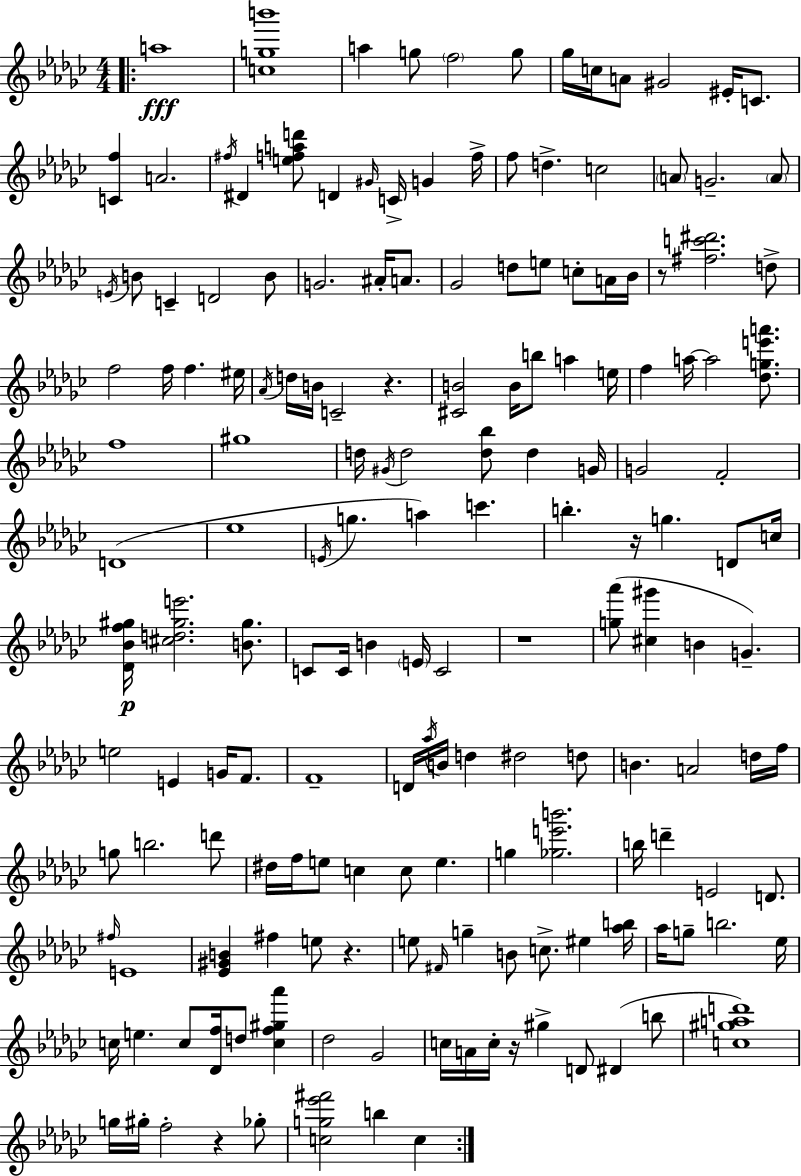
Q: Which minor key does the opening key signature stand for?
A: Eb minor